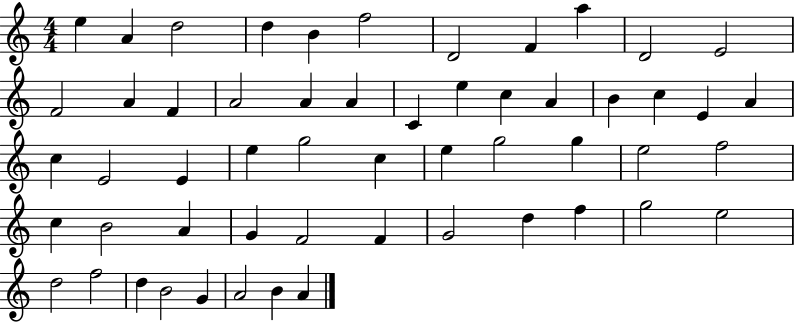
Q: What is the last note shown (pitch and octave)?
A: A4